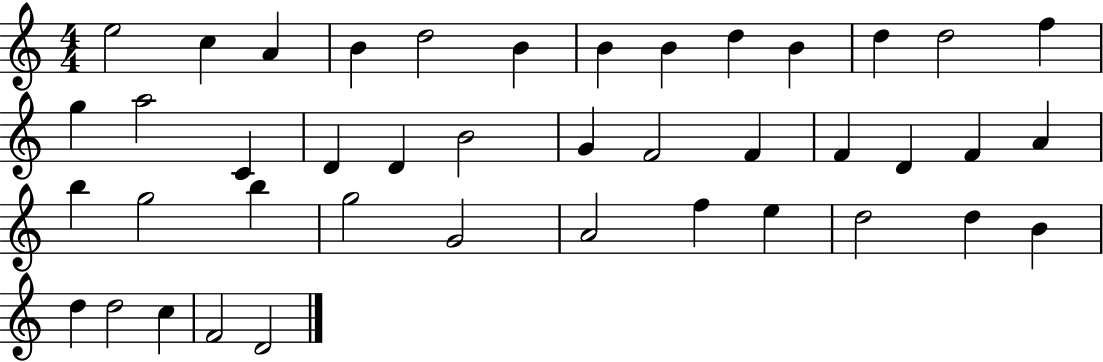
{
  \clef treble
  \numericTimeSignature
  \time 4/4
  \key c \major
  e''2 c''4 a'4 | b'4 d''2 b'4 | b'4 b'4 d''4 b'4 | d''4 d''2 f''4 | \break g''4 a''2 c'4 | d'4 d'4 b'2 | g'4 f'2 f'4 | f'4 d'4 f'4 a'4 | \break b''4 g''2 b''4 | g''2 g'2 | a'2 f''4 e''4 | d''2 d''4 b'4 | \break d''4 d''2 c''4 | f'2 d'2 | \bar "|."
}